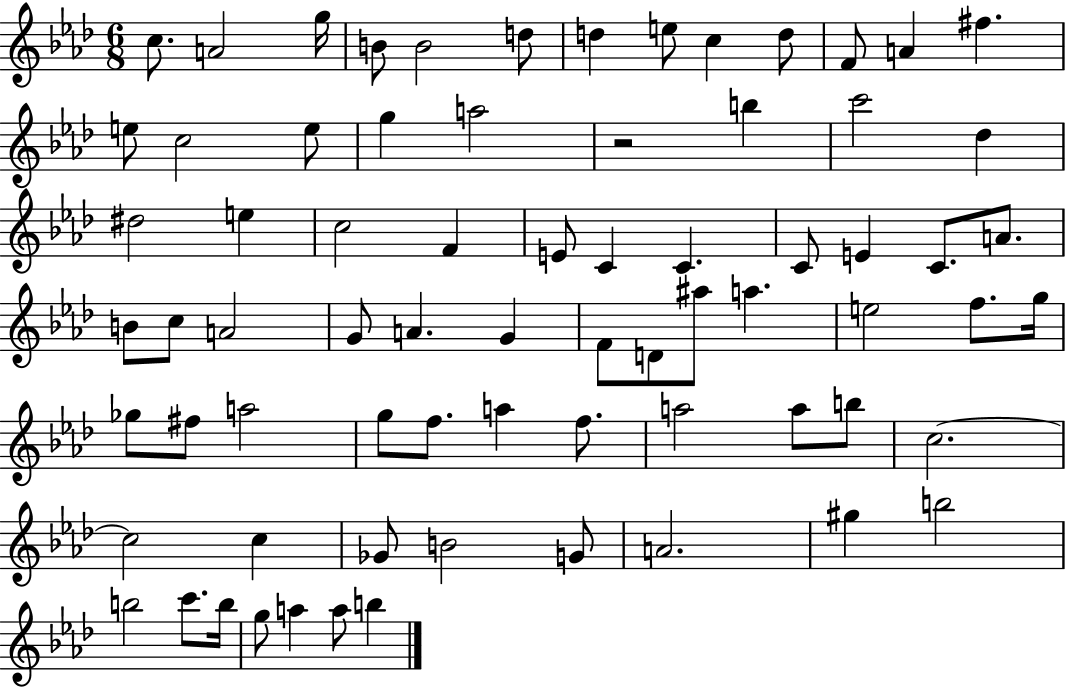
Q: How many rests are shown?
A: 1